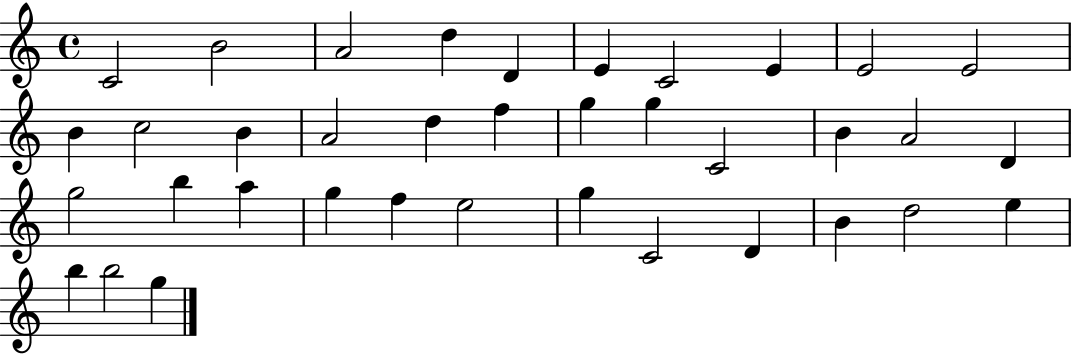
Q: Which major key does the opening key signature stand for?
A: C major